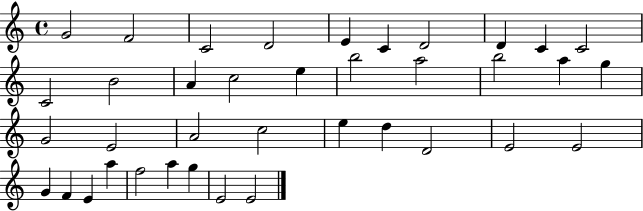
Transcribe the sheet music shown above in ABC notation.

X:1
T:
M:C
L:1/8
K:C
G4 F4 | C4 D4 | E2 C2 D4 | D2 C2 C4 |
C4 B4 | A2 c4 e2 | b4 a4 | b4 a2 g2 |
G4 E4 | A4 c4 | e2 d2 D4 | E4 E4 |
G2 F2 E2 a2 | f4 a2 g2 | E4 E4 |]